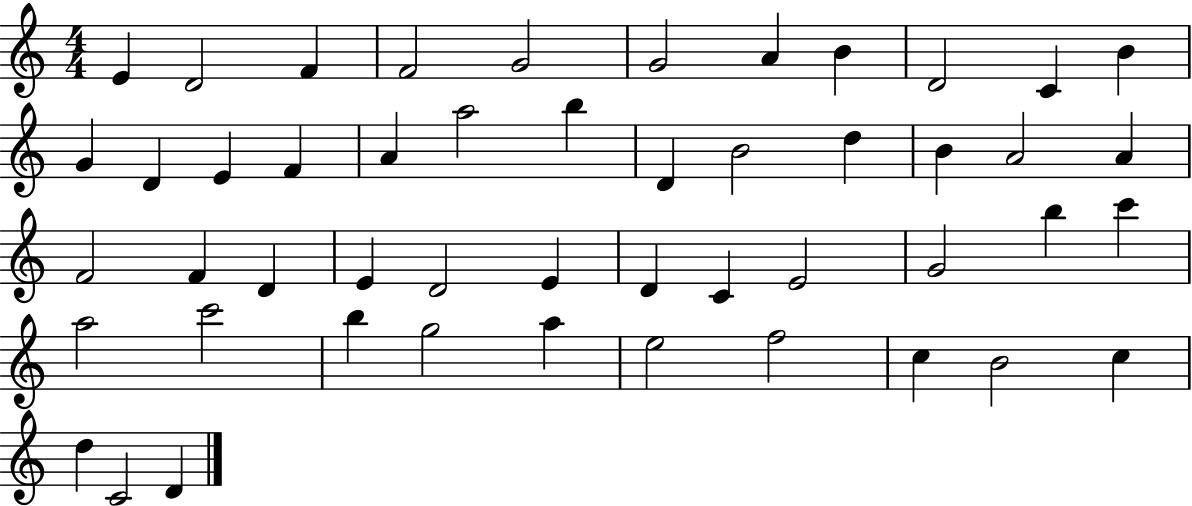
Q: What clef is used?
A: treble